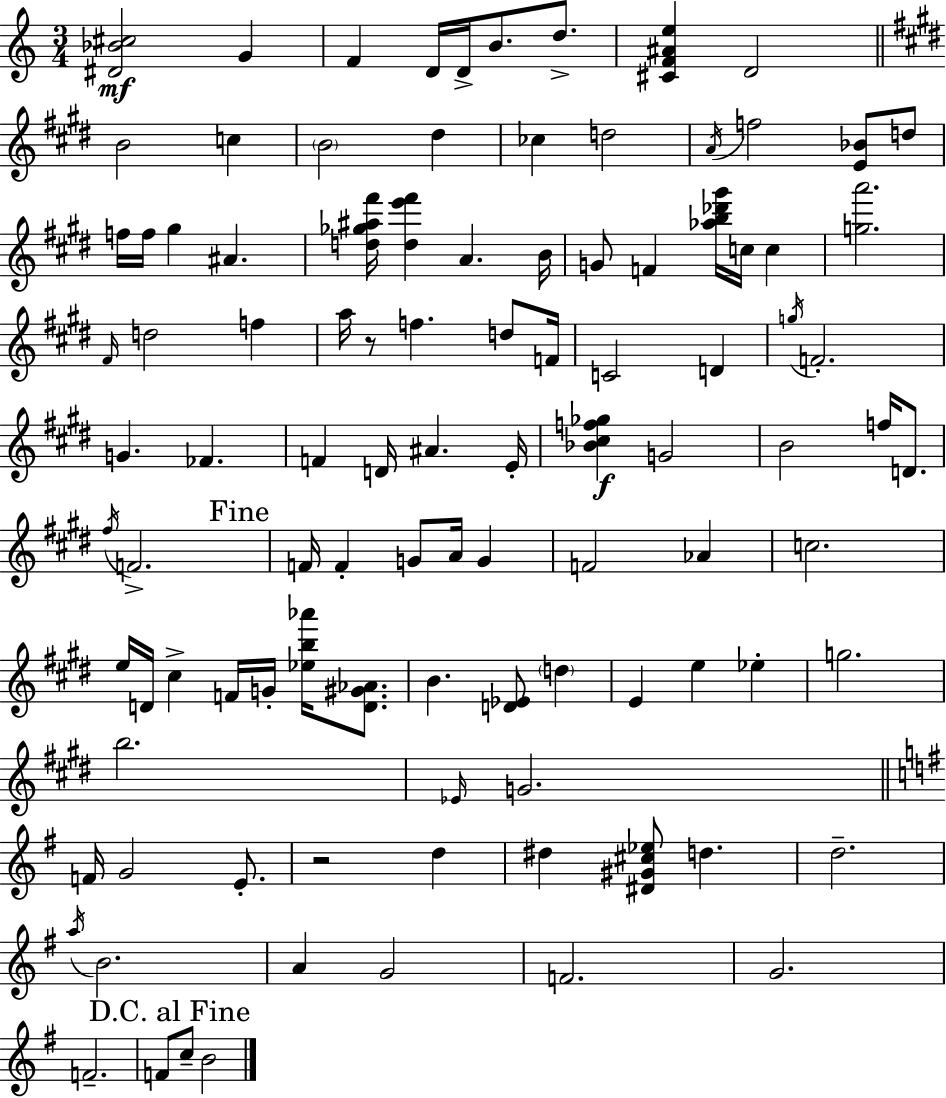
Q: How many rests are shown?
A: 2